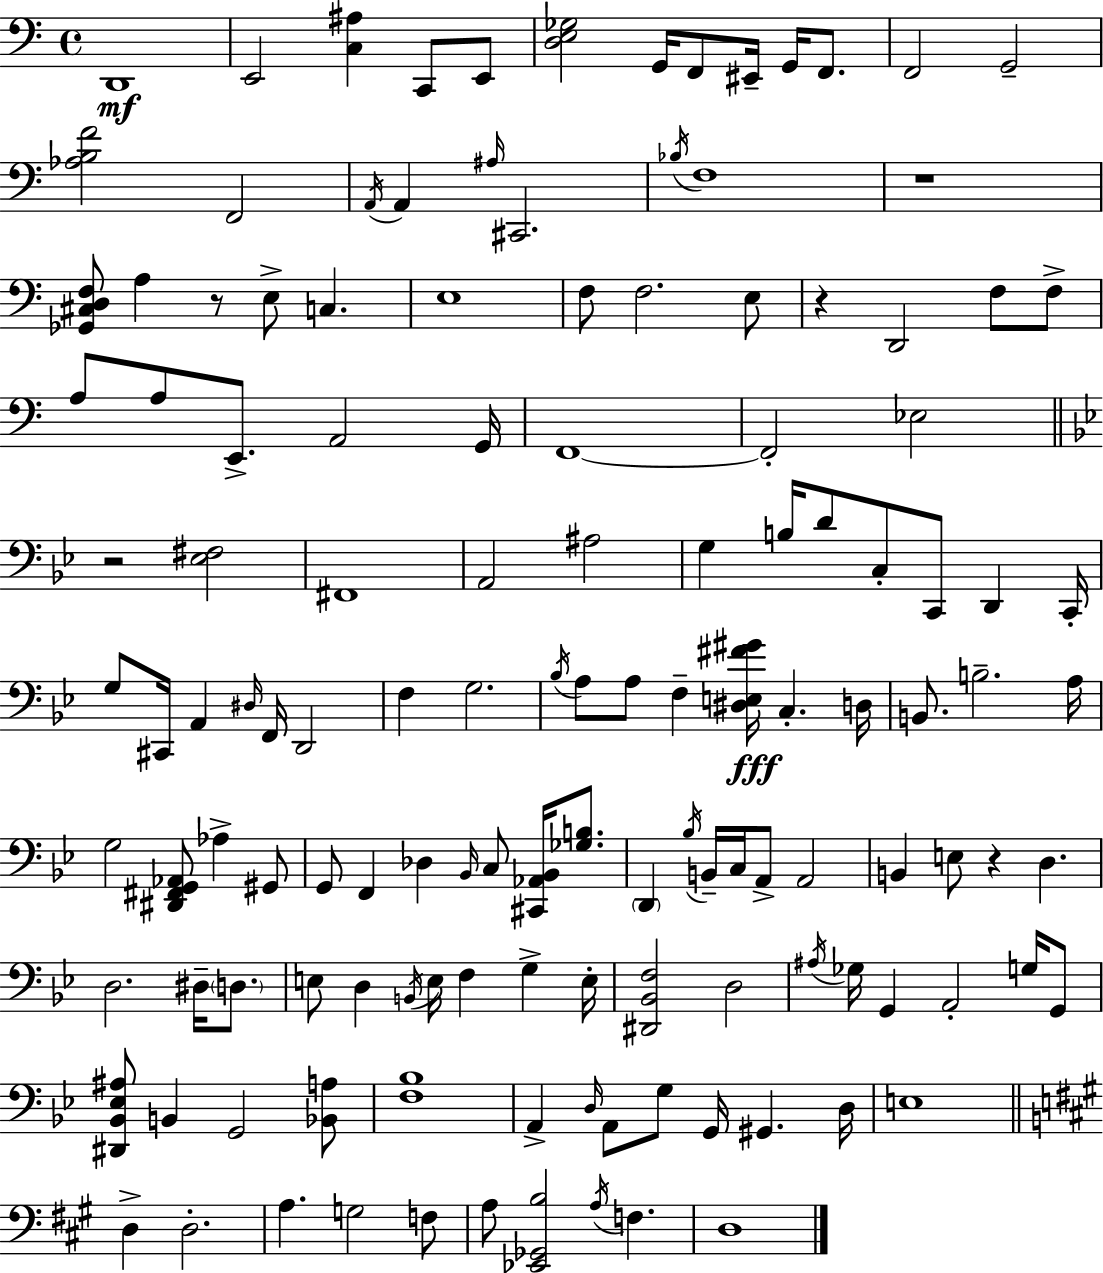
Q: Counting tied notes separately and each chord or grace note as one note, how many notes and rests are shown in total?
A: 135